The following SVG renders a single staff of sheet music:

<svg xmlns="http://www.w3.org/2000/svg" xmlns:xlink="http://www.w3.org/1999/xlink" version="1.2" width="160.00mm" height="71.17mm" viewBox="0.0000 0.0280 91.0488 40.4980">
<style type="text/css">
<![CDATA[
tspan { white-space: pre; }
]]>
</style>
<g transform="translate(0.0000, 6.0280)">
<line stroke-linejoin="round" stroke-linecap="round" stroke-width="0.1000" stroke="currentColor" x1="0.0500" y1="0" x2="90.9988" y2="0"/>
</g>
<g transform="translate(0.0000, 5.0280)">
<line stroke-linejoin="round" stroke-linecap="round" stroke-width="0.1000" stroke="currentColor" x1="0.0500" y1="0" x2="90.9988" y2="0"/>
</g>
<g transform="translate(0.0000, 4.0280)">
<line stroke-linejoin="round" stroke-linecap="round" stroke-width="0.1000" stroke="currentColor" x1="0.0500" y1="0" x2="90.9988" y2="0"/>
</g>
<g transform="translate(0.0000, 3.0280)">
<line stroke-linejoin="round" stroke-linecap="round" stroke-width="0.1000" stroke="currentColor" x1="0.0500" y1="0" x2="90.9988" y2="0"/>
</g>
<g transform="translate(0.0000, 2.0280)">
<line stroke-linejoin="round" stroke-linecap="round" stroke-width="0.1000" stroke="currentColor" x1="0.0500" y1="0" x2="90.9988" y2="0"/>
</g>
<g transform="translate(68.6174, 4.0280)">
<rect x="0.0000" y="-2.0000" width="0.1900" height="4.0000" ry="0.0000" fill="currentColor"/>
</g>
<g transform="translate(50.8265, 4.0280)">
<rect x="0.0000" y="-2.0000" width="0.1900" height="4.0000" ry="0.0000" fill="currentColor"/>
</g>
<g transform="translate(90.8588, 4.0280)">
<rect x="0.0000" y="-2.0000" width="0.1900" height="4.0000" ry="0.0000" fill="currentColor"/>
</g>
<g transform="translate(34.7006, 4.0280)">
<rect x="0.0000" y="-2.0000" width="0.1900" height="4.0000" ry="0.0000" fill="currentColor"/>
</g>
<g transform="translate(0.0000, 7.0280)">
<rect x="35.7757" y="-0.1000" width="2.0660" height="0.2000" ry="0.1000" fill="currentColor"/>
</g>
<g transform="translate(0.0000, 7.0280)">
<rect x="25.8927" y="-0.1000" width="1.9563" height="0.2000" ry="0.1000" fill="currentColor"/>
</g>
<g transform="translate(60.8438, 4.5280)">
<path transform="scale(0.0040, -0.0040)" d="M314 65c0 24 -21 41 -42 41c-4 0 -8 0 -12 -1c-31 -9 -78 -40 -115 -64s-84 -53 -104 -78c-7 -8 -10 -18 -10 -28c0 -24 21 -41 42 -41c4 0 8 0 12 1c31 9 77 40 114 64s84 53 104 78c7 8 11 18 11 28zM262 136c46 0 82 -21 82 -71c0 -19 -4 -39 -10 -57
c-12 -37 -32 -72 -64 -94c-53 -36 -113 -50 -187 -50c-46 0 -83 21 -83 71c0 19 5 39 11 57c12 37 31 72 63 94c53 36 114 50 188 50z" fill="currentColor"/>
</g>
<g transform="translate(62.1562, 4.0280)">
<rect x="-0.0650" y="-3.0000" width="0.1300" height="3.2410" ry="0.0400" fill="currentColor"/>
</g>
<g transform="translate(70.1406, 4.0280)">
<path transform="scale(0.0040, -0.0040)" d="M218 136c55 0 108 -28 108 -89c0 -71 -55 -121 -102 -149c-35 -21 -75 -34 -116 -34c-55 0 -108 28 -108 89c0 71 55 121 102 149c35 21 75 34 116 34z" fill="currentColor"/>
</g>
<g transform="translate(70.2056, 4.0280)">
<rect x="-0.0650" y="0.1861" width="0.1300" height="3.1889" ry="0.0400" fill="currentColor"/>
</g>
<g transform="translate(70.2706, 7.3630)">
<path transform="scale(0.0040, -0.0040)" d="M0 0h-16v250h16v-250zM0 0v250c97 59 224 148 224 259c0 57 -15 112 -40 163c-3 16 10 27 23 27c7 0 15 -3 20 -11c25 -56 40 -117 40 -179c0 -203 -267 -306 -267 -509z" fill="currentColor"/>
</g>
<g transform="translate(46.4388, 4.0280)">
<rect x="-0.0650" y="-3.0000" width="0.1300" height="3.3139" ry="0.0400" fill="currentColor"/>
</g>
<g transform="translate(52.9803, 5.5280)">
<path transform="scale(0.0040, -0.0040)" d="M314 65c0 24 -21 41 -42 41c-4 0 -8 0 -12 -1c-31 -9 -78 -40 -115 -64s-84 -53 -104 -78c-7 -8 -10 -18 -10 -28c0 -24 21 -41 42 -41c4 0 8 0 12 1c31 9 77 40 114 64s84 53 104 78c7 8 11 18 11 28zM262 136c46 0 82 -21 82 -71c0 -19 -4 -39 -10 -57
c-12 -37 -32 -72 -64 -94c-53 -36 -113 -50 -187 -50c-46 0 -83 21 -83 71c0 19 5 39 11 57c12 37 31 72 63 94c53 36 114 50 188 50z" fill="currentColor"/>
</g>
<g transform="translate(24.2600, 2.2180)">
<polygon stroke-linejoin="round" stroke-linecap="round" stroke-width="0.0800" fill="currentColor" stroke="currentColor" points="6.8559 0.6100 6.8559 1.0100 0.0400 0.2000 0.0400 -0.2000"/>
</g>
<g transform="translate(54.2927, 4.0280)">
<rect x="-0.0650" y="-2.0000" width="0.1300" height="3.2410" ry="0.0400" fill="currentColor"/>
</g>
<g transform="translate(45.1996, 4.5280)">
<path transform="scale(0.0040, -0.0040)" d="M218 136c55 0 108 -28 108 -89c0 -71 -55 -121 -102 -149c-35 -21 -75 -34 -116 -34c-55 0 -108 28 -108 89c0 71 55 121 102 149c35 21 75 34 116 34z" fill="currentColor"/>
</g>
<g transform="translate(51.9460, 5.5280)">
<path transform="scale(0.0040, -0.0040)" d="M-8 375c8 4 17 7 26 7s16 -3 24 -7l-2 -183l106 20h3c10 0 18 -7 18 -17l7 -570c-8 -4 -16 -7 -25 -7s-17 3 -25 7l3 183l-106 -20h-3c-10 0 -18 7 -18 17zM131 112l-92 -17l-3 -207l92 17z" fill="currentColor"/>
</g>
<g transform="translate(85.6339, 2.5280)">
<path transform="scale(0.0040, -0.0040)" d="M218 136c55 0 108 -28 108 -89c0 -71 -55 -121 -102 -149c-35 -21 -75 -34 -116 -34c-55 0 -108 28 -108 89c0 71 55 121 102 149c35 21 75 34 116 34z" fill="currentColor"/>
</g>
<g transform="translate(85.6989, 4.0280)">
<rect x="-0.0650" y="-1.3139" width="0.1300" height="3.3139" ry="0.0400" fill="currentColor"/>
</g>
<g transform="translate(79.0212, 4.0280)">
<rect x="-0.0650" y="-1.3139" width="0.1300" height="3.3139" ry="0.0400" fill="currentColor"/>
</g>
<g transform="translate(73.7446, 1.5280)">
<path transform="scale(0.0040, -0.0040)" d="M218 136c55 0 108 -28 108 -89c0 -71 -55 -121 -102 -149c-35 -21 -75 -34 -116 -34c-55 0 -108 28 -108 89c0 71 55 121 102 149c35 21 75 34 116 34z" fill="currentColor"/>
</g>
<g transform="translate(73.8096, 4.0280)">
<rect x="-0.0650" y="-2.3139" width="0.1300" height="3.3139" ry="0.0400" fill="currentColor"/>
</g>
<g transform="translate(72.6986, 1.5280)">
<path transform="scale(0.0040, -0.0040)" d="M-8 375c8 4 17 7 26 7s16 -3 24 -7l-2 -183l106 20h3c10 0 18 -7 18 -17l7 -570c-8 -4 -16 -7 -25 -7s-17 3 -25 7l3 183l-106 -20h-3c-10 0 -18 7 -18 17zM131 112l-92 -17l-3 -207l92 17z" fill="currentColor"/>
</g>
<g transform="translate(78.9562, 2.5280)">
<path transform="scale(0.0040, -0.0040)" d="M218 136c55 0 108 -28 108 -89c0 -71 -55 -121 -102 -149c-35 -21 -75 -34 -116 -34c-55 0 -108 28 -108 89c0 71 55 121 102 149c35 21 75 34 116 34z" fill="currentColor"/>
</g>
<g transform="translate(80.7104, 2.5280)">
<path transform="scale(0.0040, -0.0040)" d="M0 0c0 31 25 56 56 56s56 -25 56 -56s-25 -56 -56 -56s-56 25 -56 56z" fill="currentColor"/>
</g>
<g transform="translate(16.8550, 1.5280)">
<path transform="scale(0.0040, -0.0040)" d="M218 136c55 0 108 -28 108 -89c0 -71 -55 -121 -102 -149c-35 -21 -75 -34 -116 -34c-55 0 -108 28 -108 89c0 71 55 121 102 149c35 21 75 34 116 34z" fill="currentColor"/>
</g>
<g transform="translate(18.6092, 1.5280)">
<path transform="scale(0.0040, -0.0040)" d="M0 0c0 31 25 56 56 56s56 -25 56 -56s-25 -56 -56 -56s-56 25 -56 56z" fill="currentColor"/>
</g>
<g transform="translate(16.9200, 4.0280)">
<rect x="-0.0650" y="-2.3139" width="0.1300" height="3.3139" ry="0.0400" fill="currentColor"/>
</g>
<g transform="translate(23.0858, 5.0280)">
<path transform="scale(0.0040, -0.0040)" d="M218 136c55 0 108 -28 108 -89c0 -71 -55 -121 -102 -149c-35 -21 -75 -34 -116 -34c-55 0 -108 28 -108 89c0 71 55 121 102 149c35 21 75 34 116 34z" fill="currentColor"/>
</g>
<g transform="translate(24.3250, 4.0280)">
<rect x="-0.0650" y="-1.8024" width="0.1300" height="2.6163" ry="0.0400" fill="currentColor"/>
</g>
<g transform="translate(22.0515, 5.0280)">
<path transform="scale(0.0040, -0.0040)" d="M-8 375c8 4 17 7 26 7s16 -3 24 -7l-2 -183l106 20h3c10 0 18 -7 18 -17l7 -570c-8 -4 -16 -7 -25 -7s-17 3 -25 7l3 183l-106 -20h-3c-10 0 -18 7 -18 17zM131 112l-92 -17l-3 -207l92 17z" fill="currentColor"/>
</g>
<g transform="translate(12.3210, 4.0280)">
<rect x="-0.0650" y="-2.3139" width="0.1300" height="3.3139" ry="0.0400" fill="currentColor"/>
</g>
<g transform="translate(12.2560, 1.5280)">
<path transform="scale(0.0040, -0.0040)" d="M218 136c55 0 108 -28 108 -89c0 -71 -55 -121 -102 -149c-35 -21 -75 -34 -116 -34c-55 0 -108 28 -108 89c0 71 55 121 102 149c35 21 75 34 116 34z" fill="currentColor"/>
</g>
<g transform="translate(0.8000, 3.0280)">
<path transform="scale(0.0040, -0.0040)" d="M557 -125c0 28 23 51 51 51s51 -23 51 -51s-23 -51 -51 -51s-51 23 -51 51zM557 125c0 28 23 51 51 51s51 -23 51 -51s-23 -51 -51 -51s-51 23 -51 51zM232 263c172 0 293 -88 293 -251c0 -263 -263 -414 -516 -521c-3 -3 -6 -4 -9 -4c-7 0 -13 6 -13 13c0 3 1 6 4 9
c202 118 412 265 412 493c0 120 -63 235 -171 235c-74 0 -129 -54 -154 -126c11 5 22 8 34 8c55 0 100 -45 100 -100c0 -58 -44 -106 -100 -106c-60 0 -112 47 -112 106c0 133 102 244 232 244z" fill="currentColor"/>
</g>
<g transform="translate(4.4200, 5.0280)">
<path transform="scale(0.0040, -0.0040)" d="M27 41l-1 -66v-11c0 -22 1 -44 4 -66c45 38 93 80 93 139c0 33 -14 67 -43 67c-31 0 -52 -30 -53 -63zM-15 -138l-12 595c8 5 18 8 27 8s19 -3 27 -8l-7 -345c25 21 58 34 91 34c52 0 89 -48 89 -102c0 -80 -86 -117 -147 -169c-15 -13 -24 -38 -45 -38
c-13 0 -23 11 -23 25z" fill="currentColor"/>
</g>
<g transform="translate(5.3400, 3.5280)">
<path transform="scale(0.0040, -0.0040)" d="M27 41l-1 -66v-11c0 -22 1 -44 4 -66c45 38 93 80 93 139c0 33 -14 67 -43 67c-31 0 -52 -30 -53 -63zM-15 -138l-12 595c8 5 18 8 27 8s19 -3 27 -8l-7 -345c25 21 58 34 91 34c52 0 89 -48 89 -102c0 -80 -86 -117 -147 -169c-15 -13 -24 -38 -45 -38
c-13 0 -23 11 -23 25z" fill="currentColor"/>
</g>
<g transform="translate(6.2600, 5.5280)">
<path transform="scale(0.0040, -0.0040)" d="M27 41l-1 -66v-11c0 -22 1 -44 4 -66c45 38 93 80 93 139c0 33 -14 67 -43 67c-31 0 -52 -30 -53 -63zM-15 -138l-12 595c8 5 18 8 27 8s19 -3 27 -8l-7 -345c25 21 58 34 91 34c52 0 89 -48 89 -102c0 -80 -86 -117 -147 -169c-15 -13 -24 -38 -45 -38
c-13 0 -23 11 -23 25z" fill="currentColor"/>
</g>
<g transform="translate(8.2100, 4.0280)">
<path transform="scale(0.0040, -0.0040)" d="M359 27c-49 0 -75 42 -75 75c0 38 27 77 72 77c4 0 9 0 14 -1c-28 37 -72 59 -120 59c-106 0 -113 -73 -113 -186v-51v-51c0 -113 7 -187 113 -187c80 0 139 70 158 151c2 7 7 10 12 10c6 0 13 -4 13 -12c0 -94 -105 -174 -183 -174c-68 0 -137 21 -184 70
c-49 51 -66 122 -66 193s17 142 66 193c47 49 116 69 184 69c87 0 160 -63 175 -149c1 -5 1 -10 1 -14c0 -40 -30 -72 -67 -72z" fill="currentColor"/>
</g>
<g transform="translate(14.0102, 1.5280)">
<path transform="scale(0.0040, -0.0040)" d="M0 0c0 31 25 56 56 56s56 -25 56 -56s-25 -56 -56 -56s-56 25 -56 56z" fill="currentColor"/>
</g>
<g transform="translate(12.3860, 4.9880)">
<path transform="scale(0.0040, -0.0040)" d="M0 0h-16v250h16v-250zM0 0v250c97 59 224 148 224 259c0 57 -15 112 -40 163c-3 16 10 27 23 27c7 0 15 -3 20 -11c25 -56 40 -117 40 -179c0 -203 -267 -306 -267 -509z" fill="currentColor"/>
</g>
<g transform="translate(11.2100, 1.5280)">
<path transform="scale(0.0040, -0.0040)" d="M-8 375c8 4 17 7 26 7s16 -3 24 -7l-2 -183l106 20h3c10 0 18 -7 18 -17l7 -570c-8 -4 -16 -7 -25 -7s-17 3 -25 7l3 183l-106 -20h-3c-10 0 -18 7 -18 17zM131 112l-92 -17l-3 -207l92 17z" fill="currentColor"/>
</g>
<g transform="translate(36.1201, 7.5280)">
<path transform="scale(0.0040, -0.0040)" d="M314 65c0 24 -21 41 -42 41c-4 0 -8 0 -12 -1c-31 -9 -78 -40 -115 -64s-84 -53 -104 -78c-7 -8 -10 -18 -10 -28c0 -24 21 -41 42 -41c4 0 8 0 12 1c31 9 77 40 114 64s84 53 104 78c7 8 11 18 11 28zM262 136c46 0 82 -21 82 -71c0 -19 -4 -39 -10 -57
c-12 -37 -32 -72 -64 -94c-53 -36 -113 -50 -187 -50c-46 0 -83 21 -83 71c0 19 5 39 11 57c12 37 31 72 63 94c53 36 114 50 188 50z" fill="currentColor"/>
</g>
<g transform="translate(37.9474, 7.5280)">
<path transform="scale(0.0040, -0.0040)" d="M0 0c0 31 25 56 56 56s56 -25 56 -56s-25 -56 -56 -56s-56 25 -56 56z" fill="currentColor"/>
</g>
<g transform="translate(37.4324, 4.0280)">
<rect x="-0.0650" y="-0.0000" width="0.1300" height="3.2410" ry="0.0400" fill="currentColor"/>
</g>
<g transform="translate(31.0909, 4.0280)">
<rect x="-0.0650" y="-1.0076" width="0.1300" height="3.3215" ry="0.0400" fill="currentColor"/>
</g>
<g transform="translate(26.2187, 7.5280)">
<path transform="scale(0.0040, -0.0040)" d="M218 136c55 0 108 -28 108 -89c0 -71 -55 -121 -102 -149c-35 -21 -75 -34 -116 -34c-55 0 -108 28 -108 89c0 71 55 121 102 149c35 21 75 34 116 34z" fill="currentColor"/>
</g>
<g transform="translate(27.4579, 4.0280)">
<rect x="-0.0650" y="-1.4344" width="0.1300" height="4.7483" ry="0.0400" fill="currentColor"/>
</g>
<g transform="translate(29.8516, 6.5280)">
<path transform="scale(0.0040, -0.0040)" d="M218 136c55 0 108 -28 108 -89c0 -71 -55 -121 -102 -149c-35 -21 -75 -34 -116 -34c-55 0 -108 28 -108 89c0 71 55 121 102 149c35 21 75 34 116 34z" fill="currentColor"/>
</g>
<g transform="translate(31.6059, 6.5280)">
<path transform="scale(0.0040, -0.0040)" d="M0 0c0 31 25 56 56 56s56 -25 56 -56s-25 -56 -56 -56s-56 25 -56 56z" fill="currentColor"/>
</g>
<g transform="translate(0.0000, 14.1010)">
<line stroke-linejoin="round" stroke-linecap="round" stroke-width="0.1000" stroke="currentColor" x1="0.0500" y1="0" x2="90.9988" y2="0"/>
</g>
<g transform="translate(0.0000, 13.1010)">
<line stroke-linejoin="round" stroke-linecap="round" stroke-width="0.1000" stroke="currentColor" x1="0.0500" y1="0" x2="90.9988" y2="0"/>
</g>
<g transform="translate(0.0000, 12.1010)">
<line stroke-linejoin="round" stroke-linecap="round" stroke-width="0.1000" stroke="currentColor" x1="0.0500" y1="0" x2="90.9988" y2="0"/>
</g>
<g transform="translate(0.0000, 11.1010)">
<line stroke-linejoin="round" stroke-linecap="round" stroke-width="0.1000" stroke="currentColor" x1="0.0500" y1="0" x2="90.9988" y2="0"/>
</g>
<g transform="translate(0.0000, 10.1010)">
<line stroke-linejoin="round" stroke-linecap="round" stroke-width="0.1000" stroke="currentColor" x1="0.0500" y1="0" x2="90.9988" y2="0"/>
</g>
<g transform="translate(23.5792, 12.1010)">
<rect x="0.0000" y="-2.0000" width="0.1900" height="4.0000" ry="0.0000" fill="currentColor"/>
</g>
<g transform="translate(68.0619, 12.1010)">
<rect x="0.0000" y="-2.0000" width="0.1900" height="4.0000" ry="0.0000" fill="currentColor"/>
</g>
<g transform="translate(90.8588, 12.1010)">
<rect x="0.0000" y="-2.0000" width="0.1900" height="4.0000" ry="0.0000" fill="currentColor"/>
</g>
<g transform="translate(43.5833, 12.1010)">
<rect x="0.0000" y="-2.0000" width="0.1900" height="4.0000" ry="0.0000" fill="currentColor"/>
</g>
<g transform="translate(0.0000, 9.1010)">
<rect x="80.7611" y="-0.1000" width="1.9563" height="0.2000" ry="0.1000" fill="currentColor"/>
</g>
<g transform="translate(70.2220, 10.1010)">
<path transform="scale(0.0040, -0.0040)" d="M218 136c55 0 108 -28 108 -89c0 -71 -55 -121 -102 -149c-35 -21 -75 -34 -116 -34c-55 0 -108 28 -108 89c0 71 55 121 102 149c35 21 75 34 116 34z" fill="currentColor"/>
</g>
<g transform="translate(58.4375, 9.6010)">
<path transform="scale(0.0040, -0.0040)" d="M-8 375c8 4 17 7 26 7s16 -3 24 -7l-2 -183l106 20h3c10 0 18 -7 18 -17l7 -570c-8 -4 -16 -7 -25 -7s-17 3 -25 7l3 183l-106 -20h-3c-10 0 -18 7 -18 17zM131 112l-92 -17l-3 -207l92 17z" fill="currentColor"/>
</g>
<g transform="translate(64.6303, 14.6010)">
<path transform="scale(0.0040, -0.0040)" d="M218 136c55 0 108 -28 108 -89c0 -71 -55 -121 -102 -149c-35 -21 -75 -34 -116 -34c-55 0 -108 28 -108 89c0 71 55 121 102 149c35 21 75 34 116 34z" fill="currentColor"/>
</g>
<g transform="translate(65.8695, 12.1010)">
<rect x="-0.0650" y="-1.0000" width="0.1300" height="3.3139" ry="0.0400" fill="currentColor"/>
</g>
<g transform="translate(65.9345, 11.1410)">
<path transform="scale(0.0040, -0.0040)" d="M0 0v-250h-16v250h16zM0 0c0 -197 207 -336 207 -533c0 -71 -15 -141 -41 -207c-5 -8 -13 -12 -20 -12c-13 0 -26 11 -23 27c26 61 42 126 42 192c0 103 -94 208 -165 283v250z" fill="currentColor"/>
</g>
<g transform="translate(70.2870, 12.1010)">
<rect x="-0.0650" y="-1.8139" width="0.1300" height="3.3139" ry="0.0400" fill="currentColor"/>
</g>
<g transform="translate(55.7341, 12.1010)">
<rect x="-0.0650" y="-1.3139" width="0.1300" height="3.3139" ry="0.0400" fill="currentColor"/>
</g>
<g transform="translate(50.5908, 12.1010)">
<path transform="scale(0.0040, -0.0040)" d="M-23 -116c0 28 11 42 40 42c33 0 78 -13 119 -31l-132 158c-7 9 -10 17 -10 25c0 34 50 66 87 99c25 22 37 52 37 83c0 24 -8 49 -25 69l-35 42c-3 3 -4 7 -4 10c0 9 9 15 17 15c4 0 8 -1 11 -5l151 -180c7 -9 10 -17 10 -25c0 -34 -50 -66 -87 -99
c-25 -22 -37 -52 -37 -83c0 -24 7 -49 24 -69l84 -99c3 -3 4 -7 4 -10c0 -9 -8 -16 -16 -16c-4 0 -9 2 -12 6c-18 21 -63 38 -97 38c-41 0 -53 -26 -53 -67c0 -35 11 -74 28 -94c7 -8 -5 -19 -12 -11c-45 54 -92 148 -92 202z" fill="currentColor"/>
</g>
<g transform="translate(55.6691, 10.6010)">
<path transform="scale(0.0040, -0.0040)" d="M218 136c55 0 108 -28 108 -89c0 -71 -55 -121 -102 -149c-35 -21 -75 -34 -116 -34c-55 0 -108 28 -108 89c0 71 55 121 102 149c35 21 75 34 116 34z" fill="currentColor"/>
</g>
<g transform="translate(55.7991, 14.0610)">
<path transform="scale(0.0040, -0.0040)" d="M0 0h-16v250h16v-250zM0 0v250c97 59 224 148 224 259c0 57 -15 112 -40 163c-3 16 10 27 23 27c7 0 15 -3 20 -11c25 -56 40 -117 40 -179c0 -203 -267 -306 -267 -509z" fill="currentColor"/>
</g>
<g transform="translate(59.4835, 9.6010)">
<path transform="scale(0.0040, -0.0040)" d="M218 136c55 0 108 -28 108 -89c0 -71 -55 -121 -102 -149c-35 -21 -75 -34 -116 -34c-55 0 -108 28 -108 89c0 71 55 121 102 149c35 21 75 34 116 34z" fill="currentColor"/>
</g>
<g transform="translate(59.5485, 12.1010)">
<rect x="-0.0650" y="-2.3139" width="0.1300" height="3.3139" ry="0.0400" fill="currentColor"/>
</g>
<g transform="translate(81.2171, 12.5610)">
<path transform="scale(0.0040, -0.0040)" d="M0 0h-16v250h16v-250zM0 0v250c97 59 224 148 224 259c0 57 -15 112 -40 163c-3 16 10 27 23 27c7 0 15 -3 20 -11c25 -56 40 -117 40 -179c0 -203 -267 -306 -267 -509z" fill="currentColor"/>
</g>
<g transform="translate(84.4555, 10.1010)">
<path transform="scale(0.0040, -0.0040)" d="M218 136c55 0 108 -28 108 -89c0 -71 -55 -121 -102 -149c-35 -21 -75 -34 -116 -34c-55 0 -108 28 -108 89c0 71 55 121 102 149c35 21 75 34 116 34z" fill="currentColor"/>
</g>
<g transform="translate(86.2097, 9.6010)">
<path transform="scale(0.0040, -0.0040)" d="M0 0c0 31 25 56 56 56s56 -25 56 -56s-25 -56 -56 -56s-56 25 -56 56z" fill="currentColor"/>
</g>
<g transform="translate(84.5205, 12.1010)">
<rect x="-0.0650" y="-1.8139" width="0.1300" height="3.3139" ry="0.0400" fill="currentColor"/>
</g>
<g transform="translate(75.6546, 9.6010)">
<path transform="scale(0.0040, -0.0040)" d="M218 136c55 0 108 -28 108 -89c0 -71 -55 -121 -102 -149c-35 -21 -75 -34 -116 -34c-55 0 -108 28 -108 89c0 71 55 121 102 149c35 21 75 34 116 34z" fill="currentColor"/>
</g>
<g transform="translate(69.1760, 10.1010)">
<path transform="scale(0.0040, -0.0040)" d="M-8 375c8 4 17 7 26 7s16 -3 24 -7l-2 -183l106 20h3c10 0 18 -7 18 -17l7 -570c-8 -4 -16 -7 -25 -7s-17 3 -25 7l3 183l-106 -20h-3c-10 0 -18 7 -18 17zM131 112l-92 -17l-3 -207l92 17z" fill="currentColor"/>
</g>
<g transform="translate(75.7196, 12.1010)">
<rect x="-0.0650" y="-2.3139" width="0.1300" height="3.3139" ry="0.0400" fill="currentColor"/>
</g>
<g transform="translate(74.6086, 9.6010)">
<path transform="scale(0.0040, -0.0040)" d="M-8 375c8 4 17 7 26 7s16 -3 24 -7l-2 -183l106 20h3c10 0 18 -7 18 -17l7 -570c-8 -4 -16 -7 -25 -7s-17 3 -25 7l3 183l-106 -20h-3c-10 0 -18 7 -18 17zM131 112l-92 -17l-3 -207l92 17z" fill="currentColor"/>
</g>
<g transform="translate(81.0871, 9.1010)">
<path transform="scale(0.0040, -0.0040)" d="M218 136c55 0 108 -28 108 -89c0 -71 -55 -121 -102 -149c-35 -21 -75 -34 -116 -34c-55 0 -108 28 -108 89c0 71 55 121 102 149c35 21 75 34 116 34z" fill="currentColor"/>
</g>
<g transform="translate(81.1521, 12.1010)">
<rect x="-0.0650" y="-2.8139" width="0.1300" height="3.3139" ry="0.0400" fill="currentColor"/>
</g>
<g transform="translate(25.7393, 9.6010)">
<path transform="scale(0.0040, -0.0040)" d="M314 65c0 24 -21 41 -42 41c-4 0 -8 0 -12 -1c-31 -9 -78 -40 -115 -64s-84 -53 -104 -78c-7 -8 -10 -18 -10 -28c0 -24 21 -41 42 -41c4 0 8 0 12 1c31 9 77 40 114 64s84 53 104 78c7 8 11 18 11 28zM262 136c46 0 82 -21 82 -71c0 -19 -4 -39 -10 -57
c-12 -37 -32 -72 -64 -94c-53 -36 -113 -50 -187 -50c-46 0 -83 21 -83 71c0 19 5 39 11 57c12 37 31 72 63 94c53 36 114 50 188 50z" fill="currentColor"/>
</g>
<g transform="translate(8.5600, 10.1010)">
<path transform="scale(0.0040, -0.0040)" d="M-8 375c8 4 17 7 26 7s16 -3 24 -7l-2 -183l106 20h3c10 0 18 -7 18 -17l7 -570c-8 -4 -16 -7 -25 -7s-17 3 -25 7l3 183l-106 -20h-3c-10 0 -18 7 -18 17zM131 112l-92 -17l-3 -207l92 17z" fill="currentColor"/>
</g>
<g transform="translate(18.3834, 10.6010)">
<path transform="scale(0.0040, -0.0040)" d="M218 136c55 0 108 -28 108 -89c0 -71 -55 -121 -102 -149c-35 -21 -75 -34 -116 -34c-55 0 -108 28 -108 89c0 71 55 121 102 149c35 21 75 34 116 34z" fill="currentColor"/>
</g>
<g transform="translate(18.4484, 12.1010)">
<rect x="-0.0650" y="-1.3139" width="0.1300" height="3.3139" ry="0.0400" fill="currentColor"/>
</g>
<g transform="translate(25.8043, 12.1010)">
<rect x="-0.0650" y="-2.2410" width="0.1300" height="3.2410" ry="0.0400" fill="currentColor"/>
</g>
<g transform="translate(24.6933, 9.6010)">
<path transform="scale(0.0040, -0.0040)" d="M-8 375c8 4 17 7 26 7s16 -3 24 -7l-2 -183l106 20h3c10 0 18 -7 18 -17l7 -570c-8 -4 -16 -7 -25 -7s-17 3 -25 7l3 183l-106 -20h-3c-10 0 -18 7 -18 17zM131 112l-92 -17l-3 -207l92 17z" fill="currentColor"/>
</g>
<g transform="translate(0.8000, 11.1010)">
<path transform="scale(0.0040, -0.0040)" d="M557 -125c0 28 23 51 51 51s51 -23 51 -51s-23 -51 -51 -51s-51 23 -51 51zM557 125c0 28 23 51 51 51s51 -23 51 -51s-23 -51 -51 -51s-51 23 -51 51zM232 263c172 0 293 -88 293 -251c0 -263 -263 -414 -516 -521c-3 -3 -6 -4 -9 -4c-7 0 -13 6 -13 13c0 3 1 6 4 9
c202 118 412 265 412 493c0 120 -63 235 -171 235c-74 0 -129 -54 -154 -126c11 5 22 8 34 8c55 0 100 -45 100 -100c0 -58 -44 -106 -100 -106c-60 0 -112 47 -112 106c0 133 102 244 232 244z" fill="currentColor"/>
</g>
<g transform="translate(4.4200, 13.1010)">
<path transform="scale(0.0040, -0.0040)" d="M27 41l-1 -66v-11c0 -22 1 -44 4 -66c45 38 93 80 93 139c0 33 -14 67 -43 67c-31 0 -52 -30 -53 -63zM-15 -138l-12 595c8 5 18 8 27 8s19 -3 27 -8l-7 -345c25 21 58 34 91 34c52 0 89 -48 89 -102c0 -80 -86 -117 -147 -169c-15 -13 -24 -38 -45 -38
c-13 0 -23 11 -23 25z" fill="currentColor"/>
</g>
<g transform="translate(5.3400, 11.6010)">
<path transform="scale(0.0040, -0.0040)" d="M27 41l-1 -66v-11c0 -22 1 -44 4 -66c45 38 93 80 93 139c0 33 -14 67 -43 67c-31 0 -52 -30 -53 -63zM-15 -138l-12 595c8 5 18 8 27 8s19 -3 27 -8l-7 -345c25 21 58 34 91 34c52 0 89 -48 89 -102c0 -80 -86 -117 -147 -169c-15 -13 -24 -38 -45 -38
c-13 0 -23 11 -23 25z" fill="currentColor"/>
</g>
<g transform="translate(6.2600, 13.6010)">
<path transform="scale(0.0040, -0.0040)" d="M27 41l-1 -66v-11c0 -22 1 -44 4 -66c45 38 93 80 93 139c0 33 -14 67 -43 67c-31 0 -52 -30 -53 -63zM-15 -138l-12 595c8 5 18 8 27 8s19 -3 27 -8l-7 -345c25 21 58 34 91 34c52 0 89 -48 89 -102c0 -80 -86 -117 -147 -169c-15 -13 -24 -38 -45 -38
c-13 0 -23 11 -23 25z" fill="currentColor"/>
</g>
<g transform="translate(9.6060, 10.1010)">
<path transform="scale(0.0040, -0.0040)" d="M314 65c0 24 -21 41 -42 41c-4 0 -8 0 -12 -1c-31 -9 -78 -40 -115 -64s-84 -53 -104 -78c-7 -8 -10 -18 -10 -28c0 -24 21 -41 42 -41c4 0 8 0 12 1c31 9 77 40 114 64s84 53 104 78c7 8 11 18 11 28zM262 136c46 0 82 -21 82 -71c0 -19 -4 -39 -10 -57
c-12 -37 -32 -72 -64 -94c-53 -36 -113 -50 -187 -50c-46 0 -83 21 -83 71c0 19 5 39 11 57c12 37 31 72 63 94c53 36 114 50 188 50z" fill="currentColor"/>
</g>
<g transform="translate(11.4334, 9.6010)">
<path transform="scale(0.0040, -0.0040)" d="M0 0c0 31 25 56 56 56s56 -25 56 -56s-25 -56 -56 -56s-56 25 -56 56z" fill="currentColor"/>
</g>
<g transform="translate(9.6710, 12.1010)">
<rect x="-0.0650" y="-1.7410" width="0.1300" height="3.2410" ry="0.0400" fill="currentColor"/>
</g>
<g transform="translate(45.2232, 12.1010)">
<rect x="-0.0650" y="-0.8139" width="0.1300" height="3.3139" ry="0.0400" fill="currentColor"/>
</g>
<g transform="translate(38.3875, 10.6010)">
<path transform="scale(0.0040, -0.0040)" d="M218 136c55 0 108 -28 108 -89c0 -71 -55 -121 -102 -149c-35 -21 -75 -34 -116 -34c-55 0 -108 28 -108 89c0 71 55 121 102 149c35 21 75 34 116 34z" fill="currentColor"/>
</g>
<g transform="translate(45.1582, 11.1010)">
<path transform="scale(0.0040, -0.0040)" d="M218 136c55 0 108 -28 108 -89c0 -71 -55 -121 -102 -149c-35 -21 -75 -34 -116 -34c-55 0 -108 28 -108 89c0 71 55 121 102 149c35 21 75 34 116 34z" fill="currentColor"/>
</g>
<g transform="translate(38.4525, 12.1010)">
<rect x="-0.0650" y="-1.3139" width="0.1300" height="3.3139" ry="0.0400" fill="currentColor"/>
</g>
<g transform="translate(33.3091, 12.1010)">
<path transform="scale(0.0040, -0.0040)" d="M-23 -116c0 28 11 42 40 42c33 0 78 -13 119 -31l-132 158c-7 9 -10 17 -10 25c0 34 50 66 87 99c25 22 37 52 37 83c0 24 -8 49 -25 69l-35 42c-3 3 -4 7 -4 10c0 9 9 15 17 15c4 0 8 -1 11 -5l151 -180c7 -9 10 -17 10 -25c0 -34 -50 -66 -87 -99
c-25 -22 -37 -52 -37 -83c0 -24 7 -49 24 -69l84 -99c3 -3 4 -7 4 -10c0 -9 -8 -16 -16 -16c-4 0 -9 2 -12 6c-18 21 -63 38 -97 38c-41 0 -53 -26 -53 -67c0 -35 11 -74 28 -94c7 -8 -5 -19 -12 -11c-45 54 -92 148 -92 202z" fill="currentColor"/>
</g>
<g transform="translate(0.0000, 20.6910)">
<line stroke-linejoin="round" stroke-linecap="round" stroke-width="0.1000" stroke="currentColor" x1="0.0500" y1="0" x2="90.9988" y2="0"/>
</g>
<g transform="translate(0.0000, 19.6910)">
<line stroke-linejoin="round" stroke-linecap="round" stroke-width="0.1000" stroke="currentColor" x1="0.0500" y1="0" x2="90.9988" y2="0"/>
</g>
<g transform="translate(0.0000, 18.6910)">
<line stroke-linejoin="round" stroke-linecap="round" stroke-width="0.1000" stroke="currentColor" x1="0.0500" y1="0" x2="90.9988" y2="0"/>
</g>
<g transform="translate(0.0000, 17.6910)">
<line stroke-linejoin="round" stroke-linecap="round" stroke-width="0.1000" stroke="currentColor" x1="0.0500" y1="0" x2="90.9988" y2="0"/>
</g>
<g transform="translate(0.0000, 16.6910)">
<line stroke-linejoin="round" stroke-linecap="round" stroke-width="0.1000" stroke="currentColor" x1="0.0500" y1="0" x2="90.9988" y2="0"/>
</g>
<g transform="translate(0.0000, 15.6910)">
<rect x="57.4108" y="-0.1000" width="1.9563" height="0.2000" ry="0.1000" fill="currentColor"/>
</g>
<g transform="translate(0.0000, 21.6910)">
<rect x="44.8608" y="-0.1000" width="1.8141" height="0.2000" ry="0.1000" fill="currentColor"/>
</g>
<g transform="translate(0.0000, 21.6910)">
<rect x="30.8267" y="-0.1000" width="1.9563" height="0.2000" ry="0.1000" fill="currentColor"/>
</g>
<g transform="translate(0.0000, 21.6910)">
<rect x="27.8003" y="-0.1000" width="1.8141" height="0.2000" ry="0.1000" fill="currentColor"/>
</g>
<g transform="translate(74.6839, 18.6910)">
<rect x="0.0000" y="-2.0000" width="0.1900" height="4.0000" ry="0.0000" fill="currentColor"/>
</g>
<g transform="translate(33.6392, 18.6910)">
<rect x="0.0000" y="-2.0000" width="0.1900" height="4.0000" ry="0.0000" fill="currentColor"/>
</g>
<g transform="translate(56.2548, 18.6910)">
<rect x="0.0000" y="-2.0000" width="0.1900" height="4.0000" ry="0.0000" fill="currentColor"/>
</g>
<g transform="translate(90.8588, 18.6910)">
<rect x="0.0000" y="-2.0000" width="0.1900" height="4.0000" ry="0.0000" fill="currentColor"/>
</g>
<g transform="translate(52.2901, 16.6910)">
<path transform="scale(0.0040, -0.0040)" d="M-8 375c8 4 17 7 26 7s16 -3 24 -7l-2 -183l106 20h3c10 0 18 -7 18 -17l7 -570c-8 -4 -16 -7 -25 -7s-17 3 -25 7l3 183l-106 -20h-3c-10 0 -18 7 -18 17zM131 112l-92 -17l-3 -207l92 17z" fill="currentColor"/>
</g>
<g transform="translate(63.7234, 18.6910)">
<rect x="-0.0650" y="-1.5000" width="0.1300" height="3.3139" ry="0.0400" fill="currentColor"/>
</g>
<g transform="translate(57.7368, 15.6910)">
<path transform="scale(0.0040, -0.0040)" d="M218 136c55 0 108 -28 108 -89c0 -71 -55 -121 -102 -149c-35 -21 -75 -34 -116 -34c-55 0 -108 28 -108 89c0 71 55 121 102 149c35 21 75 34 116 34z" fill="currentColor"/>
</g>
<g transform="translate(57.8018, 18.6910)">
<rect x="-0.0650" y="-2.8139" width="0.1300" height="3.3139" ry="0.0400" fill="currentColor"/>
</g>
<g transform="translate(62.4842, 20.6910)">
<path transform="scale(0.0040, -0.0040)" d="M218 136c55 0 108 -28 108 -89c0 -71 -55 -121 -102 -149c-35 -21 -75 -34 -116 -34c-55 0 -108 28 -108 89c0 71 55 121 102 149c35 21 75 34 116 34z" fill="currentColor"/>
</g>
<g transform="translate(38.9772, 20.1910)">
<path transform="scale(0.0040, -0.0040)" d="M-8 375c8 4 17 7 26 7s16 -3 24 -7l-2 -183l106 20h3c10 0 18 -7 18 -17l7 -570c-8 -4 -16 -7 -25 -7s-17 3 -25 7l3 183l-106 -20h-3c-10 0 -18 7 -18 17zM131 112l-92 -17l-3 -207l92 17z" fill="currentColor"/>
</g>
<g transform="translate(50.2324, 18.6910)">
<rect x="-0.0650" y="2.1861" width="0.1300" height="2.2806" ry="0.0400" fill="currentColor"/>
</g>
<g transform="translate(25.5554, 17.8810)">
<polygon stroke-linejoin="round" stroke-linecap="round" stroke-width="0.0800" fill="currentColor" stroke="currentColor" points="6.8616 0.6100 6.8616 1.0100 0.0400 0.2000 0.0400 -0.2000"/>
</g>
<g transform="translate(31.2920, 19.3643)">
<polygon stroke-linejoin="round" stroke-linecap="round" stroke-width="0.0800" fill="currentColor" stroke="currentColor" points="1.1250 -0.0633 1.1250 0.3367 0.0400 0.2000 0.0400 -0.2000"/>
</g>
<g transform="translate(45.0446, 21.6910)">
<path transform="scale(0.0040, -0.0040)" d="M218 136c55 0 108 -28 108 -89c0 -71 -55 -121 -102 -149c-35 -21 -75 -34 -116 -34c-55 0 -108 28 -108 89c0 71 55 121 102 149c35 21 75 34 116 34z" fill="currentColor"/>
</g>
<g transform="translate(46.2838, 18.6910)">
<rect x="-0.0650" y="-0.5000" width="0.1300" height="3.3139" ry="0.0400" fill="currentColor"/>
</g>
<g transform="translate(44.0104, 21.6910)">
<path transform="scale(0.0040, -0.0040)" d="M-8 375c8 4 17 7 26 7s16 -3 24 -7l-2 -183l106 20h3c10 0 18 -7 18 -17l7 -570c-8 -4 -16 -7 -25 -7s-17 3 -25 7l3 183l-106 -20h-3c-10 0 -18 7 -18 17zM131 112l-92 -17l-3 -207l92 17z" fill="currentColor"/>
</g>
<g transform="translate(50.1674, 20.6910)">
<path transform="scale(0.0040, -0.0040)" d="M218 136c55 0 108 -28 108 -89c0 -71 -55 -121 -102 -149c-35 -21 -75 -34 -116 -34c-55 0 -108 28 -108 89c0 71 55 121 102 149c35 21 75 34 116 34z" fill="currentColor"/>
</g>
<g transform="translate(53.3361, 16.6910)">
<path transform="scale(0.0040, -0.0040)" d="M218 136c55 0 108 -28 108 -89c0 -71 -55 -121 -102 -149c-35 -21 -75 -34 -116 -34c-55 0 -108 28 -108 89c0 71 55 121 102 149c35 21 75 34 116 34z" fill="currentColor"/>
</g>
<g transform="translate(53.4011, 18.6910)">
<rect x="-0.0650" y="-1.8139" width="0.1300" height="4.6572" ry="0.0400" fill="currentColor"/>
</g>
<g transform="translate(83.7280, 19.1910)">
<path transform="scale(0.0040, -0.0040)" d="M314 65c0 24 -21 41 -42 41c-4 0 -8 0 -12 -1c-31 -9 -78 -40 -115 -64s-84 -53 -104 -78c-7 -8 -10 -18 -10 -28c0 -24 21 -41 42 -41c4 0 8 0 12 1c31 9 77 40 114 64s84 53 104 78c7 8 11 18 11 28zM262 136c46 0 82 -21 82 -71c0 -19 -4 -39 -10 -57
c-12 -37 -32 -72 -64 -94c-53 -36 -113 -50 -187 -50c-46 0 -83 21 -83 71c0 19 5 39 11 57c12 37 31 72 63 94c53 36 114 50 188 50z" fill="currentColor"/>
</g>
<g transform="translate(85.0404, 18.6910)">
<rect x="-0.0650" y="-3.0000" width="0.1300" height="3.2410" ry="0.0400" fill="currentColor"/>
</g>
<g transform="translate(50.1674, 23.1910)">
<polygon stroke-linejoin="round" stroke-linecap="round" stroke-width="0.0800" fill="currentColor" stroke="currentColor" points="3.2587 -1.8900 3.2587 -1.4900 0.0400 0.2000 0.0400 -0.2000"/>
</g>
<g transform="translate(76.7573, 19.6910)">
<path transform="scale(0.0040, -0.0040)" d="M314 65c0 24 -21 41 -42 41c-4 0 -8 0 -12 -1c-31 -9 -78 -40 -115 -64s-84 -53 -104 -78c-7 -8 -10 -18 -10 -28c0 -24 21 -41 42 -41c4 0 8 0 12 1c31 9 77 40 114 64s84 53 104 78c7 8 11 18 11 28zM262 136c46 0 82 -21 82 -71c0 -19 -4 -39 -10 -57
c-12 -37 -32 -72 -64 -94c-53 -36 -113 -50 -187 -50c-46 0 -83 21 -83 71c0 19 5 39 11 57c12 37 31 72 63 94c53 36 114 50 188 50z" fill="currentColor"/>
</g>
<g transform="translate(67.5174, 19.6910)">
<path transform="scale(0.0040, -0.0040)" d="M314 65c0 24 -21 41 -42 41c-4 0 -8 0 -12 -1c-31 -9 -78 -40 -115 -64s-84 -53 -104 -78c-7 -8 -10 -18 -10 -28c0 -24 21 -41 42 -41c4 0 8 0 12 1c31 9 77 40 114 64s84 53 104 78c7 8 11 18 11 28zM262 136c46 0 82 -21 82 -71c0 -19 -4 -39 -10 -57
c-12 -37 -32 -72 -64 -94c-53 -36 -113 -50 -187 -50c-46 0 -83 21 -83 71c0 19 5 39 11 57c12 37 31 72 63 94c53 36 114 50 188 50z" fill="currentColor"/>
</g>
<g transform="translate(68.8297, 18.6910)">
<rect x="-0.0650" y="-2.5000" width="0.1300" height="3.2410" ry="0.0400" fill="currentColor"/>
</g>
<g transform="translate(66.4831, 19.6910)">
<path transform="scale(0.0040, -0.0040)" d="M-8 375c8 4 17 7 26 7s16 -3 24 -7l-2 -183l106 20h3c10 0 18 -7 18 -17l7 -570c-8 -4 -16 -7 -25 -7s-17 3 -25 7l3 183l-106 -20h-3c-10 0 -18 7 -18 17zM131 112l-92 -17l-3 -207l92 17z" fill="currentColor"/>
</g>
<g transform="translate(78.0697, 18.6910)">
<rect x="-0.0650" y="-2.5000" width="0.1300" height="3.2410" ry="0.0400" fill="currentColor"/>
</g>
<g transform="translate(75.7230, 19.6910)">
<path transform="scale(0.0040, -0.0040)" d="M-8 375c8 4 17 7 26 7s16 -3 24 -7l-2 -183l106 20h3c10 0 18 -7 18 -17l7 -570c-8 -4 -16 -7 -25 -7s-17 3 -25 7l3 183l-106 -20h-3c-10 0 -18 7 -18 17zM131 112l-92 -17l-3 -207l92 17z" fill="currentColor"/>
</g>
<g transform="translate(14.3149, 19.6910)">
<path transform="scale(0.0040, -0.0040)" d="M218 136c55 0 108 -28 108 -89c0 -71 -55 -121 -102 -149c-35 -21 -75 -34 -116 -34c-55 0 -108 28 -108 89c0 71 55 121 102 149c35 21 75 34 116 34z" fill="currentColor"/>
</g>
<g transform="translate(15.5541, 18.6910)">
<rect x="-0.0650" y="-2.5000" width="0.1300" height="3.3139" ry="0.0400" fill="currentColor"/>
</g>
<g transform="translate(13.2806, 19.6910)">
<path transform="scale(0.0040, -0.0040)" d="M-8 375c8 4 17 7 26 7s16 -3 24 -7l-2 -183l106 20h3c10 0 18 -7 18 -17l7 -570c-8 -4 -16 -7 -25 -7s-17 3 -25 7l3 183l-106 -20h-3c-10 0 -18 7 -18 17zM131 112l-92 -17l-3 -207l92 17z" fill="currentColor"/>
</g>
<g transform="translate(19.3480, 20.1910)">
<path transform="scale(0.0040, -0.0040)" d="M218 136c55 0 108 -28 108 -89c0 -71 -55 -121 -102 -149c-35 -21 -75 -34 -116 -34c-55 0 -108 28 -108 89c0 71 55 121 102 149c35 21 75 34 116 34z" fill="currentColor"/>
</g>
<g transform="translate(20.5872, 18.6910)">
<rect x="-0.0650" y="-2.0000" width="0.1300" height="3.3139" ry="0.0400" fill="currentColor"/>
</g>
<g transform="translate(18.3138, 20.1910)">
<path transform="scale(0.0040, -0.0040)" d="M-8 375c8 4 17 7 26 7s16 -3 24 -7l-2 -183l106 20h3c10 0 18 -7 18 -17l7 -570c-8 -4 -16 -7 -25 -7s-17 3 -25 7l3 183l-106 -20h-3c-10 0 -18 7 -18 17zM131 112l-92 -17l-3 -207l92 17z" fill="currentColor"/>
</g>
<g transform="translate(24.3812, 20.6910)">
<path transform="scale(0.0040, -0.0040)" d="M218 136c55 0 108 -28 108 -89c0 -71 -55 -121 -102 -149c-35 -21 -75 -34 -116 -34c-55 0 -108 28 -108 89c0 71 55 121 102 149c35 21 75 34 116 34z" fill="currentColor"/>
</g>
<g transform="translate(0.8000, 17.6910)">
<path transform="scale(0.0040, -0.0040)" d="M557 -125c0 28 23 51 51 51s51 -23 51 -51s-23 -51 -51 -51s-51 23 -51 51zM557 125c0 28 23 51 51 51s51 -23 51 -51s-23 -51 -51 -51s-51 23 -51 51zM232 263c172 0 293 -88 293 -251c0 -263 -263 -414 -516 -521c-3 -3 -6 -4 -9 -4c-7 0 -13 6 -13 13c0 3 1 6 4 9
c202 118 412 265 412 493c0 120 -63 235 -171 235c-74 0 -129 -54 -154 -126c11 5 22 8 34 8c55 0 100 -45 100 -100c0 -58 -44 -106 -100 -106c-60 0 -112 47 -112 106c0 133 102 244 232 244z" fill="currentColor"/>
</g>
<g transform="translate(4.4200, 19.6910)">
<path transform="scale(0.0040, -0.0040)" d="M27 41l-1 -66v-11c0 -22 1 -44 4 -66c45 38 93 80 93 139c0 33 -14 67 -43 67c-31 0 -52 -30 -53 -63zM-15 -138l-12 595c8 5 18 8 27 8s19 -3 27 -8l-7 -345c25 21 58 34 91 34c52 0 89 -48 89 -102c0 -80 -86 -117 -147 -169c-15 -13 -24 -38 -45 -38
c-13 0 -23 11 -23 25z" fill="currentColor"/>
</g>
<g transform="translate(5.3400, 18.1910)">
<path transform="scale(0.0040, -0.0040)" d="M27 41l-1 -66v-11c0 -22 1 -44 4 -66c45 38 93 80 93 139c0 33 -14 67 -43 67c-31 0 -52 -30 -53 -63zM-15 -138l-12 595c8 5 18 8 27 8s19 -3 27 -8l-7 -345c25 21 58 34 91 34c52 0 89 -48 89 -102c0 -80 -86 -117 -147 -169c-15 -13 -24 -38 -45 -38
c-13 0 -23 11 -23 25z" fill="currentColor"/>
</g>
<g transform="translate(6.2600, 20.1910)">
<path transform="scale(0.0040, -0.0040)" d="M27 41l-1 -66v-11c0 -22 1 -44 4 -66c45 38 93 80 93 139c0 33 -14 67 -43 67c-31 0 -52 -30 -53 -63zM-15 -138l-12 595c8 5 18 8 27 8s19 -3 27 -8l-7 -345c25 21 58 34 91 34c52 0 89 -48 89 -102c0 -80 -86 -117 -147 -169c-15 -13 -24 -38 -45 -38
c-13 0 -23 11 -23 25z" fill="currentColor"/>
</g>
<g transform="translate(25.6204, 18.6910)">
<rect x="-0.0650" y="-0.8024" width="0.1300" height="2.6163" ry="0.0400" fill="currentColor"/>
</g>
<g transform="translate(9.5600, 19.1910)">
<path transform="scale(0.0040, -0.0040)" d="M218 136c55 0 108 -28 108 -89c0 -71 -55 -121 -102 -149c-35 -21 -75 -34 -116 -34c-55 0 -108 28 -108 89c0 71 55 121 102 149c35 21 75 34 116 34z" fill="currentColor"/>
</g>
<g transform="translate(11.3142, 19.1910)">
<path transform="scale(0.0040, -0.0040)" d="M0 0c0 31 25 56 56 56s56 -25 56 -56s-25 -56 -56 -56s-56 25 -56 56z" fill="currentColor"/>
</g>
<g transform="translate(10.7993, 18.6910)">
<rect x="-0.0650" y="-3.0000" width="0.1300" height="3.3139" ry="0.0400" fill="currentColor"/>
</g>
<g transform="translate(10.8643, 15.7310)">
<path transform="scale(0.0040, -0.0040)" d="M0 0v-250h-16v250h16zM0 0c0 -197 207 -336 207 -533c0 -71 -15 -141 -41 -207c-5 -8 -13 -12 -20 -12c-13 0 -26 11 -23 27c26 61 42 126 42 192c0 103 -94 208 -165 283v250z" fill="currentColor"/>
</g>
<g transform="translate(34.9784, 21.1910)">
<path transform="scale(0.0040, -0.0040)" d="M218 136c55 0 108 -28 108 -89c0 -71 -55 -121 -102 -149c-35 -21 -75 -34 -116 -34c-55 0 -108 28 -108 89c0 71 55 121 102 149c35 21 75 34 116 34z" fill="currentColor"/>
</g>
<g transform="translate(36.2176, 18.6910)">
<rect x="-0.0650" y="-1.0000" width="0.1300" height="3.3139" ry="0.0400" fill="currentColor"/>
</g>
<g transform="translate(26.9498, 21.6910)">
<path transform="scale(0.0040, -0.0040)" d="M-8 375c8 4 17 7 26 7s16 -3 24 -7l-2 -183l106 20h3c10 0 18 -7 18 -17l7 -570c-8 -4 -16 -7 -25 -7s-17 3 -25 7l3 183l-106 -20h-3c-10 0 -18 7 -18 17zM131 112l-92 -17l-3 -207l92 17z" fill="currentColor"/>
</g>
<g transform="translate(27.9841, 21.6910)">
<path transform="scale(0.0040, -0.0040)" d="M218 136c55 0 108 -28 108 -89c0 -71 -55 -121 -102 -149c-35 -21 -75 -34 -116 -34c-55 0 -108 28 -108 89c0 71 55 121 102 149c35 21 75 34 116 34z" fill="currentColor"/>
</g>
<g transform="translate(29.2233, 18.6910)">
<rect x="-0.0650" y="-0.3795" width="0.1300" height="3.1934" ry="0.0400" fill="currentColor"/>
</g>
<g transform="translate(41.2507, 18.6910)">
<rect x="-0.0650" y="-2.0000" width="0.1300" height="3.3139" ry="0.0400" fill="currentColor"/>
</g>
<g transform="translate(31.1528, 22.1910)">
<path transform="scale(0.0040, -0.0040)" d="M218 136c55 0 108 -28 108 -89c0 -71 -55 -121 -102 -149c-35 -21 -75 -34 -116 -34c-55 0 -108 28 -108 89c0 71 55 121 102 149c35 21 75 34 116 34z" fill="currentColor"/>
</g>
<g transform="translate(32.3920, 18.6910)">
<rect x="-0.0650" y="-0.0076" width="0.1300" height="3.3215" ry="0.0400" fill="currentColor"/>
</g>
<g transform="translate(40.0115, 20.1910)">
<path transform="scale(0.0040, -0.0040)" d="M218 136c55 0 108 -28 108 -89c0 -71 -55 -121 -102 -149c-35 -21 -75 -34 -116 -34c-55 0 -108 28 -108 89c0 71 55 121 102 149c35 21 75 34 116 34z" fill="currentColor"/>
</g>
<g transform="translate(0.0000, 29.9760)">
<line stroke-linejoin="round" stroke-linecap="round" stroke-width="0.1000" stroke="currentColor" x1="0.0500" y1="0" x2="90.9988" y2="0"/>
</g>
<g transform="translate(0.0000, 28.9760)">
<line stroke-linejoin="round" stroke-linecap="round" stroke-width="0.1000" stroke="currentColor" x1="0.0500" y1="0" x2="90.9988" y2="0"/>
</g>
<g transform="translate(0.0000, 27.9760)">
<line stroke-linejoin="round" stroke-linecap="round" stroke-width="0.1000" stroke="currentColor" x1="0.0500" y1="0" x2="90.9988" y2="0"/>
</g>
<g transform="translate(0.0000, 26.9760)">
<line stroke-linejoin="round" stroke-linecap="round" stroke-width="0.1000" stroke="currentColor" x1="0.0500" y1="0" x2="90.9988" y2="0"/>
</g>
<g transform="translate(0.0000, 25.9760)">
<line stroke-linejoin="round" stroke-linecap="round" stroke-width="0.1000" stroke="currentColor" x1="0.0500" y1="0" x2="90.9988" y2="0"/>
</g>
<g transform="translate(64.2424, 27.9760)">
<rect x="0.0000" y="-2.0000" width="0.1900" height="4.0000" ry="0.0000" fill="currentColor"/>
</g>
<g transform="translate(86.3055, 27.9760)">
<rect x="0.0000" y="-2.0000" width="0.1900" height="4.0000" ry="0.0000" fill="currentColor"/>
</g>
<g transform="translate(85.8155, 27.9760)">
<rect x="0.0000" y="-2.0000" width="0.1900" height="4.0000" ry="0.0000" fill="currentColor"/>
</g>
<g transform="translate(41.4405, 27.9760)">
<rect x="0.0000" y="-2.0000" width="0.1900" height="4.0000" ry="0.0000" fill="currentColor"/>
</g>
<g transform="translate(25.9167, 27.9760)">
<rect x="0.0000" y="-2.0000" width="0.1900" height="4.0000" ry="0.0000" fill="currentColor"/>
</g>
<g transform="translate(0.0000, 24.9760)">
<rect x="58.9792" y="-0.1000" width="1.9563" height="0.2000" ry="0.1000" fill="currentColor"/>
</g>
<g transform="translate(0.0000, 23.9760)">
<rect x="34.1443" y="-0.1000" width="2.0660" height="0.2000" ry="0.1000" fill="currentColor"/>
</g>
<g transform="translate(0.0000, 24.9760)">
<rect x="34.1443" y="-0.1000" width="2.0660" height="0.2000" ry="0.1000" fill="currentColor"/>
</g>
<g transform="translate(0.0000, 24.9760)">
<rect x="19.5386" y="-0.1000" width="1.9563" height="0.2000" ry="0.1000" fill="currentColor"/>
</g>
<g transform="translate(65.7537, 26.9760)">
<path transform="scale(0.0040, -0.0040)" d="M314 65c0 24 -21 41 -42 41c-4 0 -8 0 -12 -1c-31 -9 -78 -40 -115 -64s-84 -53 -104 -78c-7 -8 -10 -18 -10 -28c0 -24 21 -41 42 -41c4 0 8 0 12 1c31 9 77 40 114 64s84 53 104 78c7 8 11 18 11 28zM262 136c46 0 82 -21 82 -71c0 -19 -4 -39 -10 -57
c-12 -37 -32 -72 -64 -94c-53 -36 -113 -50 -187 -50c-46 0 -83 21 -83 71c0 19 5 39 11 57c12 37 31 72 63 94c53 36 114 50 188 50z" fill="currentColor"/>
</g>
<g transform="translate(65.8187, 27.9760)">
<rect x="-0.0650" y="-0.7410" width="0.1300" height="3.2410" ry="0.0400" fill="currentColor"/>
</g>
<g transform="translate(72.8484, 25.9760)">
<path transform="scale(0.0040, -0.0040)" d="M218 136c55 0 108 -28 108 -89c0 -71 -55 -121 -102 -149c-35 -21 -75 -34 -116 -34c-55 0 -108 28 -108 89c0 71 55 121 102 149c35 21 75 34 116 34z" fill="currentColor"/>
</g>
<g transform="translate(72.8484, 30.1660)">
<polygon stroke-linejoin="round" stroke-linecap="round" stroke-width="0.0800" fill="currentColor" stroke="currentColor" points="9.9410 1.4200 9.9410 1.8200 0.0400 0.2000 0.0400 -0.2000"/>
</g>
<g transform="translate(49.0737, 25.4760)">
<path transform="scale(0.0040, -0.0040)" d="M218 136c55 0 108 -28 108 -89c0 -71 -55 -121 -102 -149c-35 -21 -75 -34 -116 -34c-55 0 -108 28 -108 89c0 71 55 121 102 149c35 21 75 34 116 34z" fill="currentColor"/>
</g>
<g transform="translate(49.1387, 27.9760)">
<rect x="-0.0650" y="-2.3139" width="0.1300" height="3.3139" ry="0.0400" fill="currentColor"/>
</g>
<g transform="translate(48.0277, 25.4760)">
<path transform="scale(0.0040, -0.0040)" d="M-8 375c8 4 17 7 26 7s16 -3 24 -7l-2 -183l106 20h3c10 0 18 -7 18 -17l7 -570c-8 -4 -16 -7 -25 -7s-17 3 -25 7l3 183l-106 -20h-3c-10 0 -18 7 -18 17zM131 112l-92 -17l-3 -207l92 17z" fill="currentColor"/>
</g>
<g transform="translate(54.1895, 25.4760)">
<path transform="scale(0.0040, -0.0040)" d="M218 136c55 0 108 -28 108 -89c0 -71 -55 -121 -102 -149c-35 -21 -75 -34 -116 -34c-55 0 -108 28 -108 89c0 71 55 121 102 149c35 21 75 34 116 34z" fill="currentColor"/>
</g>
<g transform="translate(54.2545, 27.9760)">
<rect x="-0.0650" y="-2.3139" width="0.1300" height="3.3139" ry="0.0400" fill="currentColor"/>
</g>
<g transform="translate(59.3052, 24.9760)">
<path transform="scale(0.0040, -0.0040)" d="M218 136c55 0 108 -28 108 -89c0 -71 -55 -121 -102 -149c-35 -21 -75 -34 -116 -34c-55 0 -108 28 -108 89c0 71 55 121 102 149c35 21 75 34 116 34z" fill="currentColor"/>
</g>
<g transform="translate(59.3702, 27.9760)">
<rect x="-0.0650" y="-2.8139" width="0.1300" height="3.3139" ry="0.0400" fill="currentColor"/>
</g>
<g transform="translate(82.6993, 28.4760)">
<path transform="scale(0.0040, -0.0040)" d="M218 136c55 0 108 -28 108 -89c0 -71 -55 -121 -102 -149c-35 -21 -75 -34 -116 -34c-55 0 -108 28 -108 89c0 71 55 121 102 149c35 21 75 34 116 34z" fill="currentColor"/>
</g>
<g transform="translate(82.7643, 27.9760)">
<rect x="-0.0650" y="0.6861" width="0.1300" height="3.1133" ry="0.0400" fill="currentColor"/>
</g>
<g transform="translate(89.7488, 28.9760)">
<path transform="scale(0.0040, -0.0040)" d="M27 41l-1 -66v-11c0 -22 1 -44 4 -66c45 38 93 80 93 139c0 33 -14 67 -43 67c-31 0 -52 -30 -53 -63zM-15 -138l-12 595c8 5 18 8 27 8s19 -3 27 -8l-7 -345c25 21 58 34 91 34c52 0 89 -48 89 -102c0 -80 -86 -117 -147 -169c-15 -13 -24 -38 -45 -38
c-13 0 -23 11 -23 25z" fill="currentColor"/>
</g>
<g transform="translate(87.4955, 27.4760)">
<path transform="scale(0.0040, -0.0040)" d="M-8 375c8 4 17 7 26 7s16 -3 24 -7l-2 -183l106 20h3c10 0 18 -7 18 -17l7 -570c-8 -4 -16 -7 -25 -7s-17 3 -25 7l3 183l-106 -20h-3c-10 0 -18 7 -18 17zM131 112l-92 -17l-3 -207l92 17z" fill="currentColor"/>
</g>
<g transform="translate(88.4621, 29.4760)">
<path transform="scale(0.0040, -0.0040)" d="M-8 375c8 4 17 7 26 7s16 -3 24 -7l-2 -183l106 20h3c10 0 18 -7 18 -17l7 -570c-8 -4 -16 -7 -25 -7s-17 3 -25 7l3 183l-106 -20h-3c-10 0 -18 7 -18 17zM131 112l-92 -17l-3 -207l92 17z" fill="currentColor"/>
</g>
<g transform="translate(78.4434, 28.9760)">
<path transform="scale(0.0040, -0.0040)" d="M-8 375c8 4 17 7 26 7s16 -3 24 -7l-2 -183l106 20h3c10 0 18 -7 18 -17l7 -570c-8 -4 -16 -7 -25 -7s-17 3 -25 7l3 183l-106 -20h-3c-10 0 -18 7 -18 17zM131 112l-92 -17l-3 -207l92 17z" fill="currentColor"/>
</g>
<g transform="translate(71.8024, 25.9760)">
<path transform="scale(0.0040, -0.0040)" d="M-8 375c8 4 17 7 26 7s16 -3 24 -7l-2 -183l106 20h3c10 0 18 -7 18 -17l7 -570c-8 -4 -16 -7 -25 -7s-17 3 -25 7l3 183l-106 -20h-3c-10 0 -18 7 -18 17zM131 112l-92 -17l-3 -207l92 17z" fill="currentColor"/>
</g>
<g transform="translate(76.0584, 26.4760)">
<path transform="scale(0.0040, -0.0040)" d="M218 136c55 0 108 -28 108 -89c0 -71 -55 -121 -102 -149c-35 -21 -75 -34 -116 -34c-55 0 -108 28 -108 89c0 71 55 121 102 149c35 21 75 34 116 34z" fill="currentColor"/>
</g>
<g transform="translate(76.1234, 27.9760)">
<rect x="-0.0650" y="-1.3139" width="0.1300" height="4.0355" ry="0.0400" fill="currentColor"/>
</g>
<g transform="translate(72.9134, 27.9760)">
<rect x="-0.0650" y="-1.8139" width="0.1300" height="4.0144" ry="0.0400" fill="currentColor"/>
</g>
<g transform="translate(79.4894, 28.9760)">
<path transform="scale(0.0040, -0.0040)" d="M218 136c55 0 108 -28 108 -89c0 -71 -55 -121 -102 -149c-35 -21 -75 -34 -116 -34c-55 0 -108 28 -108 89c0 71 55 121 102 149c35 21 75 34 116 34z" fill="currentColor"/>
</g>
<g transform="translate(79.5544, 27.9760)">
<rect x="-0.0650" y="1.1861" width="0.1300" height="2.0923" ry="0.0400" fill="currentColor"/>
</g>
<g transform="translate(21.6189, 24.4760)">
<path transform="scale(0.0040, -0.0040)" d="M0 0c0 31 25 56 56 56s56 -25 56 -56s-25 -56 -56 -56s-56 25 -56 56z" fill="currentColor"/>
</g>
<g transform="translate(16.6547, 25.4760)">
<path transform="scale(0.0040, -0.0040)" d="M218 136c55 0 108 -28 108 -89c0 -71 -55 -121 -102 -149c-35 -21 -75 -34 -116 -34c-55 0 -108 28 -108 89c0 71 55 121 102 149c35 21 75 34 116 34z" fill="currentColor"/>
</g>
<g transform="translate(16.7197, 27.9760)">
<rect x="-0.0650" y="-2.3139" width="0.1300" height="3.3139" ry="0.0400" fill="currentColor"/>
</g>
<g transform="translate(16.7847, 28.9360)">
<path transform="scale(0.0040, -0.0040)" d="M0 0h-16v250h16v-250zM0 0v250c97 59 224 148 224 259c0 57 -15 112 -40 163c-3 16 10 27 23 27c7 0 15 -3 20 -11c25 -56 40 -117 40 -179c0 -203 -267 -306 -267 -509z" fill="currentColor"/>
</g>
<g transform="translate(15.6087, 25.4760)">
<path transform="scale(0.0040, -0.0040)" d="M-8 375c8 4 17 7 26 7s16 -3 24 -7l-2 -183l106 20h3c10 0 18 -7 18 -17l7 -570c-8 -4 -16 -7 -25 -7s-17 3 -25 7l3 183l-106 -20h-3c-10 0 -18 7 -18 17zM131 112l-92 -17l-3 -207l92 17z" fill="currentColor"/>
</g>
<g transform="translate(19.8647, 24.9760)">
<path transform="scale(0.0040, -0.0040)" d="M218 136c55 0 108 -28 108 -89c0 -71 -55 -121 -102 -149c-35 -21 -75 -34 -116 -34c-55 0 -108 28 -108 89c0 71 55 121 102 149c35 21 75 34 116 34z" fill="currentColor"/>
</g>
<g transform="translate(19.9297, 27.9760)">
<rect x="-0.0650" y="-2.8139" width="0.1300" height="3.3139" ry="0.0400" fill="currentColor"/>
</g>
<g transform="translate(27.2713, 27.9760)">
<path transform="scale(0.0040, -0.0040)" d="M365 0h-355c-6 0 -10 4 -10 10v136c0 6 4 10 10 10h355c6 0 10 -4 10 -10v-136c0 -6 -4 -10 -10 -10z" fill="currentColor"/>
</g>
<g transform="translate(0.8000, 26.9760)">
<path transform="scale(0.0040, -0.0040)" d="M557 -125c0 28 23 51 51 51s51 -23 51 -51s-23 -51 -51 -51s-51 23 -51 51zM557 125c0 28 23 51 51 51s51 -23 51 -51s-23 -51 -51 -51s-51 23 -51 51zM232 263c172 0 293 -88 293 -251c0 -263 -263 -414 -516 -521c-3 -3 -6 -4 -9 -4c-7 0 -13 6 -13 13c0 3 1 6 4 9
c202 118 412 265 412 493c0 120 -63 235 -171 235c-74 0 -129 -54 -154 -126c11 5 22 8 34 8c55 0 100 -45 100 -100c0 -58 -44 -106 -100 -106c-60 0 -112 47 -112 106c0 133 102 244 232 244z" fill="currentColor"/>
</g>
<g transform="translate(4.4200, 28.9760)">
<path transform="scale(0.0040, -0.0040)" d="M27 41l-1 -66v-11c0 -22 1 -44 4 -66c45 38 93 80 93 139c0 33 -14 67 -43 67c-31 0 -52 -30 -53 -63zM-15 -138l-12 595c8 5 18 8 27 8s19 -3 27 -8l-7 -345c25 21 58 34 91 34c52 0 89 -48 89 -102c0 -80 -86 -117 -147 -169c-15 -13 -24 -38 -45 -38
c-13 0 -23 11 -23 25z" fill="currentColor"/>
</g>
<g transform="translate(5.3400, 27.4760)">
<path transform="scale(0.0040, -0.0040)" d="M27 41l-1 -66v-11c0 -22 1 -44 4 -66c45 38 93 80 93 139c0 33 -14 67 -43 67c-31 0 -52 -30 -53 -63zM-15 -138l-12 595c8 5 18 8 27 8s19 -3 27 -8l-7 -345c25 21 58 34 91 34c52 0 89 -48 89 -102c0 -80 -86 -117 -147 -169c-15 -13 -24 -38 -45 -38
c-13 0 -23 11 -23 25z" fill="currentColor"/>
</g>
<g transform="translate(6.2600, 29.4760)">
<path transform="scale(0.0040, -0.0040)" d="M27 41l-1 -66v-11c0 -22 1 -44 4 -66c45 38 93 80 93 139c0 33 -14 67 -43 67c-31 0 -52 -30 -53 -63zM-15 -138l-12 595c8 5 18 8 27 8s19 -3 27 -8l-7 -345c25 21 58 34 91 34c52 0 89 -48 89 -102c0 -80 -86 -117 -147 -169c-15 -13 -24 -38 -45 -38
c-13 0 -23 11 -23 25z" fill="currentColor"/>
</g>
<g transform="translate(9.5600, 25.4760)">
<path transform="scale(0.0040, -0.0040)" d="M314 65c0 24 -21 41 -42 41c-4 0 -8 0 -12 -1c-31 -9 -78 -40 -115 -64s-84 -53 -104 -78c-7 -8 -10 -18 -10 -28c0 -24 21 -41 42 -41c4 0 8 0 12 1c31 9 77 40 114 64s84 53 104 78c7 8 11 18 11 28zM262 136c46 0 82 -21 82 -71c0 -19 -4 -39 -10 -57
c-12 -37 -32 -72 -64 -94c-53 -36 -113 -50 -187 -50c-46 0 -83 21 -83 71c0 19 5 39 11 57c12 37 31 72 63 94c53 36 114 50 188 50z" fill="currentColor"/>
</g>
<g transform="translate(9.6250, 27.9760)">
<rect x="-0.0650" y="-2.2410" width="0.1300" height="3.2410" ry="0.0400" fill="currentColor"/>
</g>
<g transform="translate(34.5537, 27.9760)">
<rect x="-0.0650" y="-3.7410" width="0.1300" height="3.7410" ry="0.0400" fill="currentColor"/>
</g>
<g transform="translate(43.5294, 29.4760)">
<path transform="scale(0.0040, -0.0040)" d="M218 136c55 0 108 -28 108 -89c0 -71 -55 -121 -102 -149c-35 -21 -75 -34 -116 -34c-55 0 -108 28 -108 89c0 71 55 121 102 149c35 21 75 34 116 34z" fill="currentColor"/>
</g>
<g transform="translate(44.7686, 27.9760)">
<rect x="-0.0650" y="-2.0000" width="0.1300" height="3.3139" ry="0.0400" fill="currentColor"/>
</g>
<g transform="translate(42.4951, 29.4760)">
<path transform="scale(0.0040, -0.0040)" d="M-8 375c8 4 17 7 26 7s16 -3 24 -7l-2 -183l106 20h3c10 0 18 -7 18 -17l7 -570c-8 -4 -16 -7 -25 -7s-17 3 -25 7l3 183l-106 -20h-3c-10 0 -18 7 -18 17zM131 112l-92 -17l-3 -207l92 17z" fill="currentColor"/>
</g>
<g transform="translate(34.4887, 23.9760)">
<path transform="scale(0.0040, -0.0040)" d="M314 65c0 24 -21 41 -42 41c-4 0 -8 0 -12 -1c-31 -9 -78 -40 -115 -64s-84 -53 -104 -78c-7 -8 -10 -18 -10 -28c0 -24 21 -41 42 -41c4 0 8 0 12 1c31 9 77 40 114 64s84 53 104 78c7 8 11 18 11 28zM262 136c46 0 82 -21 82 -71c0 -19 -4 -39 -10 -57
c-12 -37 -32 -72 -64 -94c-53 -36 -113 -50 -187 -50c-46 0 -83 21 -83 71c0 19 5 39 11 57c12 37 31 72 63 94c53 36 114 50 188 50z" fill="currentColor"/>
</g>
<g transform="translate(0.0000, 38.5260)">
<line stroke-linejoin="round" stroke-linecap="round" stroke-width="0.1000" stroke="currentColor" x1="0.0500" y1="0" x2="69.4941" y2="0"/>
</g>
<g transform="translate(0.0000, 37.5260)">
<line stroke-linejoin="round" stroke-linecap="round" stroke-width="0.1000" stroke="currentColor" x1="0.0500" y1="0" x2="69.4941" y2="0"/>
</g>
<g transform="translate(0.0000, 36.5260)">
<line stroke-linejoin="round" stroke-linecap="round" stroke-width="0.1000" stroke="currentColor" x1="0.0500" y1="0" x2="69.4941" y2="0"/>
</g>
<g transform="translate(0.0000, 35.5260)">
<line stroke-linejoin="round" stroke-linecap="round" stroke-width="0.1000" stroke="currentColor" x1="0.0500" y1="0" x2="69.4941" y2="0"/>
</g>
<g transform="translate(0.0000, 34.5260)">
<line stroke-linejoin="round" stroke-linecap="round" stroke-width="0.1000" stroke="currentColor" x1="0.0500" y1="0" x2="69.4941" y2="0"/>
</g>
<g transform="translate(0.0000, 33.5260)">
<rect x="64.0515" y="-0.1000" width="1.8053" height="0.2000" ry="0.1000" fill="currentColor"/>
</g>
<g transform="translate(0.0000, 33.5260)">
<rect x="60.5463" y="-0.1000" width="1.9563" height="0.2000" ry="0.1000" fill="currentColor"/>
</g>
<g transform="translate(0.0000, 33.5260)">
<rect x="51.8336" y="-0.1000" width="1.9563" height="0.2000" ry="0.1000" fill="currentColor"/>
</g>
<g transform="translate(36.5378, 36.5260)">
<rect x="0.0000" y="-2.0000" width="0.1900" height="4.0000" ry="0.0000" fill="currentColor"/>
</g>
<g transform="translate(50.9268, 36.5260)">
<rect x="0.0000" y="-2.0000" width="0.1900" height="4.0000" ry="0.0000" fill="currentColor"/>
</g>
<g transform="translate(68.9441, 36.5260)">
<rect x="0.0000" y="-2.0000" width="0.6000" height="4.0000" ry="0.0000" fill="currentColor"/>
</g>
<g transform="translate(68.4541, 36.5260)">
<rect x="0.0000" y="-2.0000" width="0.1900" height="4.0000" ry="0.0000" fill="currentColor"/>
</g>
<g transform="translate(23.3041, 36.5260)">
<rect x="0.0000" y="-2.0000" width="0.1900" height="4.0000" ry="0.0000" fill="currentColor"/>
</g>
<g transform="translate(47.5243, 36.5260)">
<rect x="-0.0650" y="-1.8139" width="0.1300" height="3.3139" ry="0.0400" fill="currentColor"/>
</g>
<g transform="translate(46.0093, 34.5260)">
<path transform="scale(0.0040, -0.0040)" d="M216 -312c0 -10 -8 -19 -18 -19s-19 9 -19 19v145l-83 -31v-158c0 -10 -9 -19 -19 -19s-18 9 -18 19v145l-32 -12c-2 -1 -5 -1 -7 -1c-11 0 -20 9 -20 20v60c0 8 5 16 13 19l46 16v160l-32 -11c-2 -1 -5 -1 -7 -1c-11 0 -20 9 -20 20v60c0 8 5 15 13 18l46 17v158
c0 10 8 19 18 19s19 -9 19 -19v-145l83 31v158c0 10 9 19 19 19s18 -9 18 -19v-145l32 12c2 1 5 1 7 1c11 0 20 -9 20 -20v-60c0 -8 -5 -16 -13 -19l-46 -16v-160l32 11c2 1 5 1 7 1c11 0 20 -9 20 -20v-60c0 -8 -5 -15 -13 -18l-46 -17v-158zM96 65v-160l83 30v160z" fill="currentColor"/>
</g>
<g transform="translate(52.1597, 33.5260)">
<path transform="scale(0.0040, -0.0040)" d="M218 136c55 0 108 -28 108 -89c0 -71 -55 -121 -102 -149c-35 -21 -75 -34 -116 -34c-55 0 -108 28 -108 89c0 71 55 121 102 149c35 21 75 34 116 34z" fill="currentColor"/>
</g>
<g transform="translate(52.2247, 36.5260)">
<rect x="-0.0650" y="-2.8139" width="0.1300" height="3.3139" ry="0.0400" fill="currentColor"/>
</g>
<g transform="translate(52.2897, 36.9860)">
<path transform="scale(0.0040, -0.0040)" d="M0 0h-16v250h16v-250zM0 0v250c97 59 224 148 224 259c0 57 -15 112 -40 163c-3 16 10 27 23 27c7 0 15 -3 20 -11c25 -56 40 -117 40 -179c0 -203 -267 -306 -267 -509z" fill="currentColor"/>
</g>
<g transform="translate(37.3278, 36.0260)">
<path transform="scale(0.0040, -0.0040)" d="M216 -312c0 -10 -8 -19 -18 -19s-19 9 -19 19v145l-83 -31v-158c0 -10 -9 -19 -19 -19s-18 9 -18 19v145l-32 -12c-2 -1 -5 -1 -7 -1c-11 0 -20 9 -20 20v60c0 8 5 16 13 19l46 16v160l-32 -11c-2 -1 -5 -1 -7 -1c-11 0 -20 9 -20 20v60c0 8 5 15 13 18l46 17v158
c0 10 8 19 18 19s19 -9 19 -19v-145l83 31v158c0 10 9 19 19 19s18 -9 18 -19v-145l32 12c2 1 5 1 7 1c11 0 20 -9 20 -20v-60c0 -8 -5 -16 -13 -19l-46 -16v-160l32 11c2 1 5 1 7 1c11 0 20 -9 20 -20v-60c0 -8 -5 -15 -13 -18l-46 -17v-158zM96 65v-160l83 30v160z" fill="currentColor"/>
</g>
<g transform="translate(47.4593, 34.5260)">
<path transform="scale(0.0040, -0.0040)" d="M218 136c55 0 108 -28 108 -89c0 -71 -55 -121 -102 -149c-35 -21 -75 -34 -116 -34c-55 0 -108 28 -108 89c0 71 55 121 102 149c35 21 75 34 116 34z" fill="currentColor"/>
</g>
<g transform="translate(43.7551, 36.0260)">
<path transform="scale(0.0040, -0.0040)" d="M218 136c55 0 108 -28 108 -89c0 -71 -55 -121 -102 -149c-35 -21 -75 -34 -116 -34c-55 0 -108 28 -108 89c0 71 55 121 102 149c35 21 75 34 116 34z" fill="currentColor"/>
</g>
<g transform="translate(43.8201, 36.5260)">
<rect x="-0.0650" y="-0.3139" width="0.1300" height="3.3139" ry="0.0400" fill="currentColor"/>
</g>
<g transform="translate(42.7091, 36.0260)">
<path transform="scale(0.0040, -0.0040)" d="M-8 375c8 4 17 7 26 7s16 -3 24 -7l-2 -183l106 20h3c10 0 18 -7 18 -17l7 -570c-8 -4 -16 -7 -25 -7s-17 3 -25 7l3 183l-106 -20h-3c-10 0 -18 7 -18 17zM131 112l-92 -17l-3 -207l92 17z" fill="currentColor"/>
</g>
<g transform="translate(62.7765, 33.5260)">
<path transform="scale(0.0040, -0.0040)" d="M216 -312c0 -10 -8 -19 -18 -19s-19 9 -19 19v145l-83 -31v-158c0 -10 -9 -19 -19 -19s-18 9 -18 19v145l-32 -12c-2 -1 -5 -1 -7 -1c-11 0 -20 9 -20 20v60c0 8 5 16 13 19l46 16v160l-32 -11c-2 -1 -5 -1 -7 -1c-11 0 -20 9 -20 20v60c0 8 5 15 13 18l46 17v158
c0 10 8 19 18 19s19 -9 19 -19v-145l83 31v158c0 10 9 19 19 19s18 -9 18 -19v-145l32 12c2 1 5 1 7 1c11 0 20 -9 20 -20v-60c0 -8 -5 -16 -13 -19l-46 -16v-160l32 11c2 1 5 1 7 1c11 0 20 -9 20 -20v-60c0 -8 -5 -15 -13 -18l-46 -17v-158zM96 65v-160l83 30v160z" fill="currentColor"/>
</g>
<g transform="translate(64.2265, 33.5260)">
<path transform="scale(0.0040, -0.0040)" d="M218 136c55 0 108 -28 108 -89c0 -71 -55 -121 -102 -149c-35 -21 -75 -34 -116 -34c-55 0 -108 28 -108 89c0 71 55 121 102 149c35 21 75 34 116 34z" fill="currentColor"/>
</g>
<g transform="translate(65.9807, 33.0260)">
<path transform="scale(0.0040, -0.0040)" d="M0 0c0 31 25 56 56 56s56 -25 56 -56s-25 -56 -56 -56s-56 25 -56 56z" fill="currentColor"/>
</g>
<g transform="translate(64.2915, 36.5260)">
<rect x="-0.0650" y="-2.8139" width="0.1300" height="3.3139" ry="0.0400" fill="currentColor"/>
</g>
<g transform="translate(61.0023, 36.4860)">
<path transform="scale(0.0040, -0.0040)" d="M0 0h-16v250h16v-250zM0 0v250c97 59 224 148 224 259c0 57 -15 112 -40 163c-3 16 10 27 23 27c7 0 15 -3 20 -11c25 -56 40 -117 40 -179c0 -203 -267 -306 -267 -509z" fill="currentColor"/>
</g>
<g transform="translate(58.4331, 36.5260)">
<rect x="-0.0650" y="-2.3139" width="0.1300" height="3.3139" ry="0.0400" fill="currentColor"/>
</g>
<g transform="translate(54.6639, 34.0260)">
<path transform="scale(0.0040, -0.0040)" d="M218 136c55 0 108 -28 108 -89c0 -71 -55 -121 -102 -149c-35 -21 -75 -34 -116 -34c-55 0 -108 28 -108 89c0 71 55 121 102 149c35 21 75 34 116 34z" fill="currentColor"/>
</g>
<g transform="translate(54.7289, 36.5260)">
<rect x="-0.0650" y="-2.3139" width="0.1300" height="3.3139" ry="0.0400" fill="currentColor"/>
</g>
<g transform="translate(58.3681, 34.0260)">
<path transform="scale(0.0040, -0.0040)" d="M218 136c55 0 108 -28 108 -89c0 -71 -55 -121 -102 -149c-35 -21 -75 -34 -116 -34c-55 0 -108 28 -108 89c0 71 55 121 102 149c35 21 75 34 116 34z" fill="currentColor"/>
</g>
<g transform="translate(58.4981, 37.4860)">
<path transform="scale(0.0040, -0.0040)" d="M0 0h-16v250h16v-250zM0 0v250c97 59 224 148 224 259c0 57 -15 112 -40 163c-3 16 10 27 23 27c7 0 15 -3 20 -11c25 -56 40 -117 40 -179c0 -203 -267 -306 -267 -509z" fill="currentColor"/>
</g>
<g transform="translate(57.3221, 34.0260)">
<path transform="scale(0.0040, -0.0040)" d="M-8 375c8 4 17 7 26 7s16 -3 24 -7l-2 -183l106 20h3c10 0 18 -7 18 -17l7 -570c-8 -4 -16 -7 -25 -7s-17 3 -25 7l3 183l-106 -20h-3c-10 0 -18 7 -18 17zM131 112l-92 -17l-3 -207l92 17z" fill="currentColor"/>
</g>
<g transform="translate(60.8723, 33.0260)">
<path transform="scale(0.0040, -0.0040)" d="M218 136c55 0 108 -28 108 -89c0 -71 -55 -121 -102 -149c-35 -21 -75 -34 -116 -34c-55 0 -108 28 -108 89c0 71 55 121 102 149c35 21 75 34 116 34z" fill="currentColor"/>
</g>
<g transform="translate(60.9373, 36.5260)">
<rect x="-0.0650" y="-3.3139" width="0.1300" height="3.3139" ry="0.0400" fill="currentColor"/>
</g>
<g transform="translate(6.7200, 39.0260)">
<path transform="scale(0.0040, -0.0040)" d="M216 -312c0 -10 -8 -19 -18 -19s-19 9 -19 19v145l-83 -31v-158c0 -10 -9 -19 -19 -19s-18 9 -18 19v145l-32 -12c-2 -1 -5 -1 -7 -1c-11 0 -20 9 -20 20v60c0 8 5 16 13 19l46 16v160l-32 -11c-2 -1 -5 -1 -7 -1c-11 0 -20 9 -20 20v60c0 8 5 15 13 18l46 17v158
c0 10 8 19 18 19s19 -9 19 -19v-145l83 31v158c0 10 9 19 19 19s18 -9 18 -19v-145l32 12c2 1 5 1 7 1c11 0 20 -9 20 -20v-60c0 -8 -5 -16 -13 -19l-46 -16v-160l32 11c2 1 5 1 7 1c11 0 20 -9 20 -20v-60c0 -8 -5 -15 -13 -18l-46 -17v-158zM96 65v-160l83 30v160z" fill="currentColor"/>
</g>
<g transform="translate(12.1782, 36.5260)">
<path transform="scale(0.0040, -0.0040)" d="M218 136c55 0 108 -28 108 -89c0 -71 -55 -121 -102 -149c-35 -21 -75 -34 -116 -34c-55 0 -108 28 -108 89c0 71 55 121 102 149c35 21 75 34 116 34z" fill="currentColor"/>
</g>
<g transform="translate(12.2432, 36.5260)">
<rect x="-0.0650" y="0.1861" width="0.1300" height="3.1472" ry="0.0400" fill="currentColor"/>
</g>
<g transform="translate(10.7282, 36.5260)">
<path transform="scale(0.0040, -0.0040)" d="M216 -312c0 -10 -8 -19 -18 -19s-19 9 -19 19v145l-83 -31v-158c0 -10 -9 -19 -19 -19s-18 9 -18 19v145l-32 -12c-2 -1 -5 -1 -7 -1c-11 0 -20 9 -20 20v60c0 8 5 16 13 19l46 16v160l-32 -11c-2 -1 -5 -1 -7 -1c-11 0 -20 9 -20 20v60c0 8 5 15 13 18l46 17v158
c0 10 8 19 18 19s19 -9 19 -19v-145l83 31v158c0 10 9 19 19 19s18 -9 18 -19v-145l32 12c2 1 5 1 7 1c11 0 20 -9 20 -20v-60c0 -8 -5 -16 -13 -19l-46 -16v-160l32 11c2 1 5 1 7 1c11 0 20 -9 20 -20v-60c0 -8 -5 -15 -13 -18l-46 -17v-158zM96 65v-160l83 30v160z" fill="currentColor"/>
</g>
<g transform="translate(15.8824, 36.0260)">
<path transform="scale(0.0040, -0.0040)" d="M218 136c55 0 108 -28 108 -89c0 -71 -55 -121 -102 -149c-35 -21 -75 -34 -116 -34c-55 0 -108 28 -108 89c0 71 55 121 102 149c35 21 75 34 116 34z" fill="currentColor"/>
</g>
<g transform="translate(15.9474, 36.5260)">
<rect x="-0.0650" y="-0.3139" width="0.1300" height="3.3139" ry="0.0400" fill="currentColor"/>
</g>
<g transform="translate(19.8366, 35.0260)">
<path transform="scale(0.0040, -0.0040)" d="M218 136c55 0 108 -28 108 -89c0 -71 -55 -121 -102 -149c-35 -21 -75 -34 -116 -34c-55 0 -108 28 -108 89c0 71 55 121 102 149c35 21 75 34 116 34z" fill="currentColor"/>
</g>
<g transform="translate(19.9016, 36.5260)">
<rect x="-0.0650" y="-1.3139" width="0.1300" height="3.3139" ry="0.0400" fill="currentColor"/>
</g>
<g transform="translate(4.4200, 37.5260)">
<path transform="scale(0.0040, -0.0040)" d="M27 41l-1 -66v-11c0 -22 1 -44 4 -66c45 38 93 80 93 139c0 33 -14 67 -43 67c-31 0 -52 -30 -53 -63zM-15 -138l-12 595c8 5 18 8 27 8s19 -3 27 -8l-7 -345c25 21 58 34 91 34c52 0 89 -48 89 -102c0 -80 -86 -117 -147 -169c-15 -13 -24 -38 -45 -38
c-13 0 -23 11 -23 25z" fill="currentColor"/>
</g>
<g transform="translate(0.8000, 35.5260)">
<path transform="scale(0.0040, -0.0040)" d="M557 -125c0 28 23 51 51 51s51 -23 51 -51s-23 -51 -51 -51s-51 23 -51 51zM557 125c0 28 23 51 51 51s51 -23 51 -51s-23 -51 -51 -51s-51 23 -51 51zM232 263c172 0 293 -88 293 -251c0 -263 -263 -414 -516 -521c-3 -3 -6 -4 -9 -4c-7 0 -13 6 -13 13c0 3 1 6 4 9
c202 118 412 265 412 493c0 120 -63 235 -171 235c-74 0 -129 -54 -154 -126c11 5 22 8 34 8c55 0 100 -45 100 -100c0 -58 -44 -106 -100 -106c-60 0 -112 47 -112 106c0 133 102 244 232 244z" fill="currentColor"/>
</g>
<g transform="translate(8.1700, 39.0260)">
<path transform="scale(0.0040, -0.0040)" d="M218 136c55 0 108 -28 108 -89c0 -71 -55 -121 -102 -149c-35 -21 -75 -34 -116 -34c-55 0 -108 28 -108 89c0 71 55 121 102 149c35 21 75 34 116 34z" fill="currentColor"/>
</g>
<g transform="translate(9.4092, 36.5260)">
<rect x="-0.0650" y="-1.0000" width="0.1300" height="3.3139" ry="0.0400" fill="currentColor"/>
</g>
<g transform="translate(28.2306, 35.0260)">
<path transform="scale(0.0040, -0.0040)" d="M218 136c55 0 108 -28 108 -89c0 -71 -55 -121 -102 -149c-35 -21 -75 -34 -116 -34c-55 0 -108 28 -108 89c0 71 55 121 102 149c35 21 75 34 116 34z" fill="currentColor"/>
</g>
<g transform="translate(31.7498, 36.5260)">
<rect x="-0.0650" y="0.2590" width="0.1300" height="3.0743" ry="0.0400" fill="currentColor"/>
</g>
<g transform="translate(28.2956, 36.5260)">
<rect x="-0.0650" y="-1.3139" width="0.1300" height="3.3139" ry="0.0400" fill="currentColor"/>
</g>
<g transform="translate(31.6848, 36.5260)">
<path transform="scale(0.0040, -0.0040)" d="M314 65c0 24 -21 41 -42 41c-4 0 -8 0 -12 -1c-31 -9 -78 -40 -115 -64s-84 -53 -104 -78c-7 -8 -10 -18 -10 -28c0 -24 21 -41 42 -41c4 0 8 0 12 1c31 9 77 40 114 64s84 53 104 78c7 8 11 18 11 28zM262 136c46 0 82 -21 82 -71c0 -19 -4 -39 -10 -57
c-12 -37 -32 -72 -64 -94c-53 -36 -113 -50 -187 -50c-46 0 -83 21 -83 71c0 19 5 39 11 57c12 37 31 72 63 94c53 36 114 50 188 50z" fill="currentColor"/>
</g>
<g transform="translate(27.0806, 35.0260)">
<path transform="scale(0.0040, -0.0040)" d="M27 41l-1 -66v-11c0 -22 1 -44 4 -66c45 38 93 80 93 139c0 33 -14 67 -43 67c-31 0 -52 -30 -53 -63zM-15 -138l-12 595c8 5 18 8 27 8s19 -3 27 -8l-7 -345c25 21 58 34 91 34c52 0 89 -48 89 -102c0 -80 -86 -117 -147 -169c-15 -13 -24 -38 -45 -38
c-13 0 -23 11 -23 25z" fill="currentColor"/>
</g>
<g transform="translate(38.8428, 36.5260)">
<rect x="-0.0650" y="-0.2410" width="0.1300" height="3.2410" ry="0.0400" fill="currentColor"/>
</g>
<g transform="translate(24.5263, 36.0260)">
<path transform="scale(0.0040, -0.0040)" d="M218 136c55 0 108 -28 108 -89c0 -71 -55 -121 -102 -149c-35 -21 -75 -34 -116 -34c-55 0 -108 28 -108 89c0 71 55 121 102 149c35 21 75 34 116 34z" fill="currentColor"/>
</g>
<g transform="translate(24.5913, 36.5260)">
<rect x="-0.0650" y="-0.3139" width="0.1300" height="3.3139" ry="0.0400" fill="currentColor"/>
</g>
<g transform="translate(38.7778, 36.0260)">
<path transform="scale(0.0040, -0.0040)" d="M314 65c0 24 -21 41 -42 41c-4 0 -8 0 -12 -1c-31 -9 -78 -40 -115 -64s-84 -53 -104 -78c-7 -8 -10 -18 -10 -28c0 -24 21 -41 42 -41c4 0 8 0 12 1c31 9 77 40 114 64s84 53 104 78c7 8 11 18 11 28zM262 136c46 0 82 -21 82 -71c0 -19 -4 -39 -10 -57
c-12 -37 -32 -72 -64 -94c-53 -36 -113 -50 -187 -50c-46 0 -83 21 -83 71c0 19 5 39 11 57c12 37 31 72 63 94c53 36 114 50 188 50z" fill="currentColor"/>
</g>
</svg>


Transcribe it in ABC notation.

X:1
T:
M:C
L:1/8
K:Eb clef=bass
=B,3/2 =B,3 =B,, D,, F,,3/2 | D,,6 C,2 | =A,,4 C,4 | D, =B,2 G,3 G,2 |
=A,6 G,2 | =B,4 z2 G,2 | F,2 z2 G, =B,2 F,, | =A,2 =B,2 C =A,3 |
C,3/2 =B,,2 =A,,2 G,, =E,, D,,/2 | F,,2 =A,,2 =E,,2 G,, =A, | C2 G,,2 =B,,4 | =B,,4 C,4 |
B,4 =B, C3 | z4 E4 | =A,,2 =B,2 =B,2 C2 | F,4 =A, G, =B,, C, ||
K:F clef=bass
^F,,2 ^D,2 E,2 G,2 | E,2 _G,2 D,4 | ^E,4 =E,2 ^A,2 | C B,2 =B, D ^C3 |]